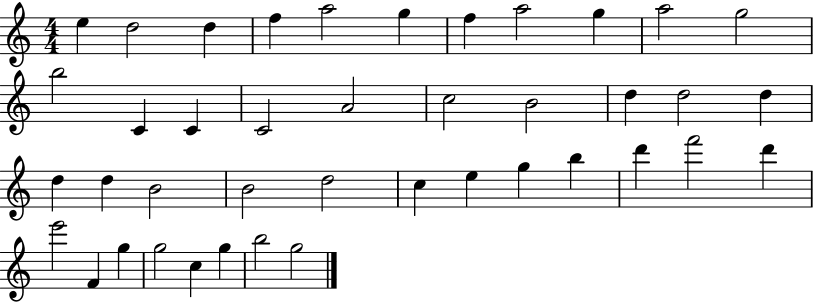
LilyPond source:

{
  \clef treble
  \numericTimeSignature
  \time 4/4
  \key c \major
  e''4 d''2 d''4 | f''4 a''2 g''4 | f''4 a''2 g''4 | a''2 g''2 | \break b''2 c'4 c'4 | c'2 a'2 | c''2 b'2 | d''4 d''2 d''4 | \break d''4 d''4 b'2 | b'2 d''2 | c''4 e''4 g''4 b''4 | d'''4 f'''2 d'''4 | \break e'''2 f'4 g''4 | g''2 c''4 g''4 | b''2 g''2 | \bar "|."
}